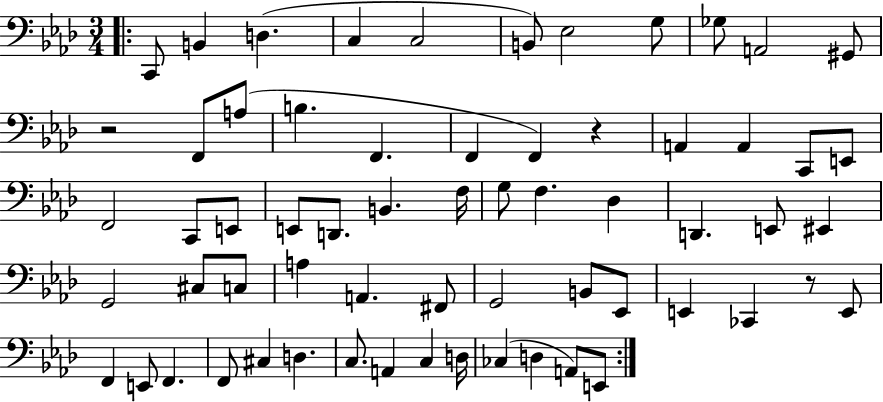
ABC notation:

X:1
T:
M:3/4
L:1/8
K:Ab clef=bass
|: C,, =B,,2 (=D,3 | C,2 C,4 | =B,,) E,4 G, | _G, =A,,4 ^G,, |
z4 F,, (=A, | =B,3 F,,3 | F,,2 F,,2) z2 | =A,,2 =A,,2 C,, =E,, |
F,,4 C,, =E,, | =E,, =D,,3/2 =B,,3 F,/2 | G, F,3 D,2 | =D,,3 =E,, ^E,,2 |
G,,4 ^C, =C, | =A,2 =A,,3 ^F,, | G,,4 =B,, E,, | =E,,2 _C,,2 z =E,, |
F,,2 =E,, F,,3 | F,, ^C,2 =D,3 | C,3/2 =A,,2 C,2 =D,/2 | (_C,2 =D,2 =A,,) =E,, :|